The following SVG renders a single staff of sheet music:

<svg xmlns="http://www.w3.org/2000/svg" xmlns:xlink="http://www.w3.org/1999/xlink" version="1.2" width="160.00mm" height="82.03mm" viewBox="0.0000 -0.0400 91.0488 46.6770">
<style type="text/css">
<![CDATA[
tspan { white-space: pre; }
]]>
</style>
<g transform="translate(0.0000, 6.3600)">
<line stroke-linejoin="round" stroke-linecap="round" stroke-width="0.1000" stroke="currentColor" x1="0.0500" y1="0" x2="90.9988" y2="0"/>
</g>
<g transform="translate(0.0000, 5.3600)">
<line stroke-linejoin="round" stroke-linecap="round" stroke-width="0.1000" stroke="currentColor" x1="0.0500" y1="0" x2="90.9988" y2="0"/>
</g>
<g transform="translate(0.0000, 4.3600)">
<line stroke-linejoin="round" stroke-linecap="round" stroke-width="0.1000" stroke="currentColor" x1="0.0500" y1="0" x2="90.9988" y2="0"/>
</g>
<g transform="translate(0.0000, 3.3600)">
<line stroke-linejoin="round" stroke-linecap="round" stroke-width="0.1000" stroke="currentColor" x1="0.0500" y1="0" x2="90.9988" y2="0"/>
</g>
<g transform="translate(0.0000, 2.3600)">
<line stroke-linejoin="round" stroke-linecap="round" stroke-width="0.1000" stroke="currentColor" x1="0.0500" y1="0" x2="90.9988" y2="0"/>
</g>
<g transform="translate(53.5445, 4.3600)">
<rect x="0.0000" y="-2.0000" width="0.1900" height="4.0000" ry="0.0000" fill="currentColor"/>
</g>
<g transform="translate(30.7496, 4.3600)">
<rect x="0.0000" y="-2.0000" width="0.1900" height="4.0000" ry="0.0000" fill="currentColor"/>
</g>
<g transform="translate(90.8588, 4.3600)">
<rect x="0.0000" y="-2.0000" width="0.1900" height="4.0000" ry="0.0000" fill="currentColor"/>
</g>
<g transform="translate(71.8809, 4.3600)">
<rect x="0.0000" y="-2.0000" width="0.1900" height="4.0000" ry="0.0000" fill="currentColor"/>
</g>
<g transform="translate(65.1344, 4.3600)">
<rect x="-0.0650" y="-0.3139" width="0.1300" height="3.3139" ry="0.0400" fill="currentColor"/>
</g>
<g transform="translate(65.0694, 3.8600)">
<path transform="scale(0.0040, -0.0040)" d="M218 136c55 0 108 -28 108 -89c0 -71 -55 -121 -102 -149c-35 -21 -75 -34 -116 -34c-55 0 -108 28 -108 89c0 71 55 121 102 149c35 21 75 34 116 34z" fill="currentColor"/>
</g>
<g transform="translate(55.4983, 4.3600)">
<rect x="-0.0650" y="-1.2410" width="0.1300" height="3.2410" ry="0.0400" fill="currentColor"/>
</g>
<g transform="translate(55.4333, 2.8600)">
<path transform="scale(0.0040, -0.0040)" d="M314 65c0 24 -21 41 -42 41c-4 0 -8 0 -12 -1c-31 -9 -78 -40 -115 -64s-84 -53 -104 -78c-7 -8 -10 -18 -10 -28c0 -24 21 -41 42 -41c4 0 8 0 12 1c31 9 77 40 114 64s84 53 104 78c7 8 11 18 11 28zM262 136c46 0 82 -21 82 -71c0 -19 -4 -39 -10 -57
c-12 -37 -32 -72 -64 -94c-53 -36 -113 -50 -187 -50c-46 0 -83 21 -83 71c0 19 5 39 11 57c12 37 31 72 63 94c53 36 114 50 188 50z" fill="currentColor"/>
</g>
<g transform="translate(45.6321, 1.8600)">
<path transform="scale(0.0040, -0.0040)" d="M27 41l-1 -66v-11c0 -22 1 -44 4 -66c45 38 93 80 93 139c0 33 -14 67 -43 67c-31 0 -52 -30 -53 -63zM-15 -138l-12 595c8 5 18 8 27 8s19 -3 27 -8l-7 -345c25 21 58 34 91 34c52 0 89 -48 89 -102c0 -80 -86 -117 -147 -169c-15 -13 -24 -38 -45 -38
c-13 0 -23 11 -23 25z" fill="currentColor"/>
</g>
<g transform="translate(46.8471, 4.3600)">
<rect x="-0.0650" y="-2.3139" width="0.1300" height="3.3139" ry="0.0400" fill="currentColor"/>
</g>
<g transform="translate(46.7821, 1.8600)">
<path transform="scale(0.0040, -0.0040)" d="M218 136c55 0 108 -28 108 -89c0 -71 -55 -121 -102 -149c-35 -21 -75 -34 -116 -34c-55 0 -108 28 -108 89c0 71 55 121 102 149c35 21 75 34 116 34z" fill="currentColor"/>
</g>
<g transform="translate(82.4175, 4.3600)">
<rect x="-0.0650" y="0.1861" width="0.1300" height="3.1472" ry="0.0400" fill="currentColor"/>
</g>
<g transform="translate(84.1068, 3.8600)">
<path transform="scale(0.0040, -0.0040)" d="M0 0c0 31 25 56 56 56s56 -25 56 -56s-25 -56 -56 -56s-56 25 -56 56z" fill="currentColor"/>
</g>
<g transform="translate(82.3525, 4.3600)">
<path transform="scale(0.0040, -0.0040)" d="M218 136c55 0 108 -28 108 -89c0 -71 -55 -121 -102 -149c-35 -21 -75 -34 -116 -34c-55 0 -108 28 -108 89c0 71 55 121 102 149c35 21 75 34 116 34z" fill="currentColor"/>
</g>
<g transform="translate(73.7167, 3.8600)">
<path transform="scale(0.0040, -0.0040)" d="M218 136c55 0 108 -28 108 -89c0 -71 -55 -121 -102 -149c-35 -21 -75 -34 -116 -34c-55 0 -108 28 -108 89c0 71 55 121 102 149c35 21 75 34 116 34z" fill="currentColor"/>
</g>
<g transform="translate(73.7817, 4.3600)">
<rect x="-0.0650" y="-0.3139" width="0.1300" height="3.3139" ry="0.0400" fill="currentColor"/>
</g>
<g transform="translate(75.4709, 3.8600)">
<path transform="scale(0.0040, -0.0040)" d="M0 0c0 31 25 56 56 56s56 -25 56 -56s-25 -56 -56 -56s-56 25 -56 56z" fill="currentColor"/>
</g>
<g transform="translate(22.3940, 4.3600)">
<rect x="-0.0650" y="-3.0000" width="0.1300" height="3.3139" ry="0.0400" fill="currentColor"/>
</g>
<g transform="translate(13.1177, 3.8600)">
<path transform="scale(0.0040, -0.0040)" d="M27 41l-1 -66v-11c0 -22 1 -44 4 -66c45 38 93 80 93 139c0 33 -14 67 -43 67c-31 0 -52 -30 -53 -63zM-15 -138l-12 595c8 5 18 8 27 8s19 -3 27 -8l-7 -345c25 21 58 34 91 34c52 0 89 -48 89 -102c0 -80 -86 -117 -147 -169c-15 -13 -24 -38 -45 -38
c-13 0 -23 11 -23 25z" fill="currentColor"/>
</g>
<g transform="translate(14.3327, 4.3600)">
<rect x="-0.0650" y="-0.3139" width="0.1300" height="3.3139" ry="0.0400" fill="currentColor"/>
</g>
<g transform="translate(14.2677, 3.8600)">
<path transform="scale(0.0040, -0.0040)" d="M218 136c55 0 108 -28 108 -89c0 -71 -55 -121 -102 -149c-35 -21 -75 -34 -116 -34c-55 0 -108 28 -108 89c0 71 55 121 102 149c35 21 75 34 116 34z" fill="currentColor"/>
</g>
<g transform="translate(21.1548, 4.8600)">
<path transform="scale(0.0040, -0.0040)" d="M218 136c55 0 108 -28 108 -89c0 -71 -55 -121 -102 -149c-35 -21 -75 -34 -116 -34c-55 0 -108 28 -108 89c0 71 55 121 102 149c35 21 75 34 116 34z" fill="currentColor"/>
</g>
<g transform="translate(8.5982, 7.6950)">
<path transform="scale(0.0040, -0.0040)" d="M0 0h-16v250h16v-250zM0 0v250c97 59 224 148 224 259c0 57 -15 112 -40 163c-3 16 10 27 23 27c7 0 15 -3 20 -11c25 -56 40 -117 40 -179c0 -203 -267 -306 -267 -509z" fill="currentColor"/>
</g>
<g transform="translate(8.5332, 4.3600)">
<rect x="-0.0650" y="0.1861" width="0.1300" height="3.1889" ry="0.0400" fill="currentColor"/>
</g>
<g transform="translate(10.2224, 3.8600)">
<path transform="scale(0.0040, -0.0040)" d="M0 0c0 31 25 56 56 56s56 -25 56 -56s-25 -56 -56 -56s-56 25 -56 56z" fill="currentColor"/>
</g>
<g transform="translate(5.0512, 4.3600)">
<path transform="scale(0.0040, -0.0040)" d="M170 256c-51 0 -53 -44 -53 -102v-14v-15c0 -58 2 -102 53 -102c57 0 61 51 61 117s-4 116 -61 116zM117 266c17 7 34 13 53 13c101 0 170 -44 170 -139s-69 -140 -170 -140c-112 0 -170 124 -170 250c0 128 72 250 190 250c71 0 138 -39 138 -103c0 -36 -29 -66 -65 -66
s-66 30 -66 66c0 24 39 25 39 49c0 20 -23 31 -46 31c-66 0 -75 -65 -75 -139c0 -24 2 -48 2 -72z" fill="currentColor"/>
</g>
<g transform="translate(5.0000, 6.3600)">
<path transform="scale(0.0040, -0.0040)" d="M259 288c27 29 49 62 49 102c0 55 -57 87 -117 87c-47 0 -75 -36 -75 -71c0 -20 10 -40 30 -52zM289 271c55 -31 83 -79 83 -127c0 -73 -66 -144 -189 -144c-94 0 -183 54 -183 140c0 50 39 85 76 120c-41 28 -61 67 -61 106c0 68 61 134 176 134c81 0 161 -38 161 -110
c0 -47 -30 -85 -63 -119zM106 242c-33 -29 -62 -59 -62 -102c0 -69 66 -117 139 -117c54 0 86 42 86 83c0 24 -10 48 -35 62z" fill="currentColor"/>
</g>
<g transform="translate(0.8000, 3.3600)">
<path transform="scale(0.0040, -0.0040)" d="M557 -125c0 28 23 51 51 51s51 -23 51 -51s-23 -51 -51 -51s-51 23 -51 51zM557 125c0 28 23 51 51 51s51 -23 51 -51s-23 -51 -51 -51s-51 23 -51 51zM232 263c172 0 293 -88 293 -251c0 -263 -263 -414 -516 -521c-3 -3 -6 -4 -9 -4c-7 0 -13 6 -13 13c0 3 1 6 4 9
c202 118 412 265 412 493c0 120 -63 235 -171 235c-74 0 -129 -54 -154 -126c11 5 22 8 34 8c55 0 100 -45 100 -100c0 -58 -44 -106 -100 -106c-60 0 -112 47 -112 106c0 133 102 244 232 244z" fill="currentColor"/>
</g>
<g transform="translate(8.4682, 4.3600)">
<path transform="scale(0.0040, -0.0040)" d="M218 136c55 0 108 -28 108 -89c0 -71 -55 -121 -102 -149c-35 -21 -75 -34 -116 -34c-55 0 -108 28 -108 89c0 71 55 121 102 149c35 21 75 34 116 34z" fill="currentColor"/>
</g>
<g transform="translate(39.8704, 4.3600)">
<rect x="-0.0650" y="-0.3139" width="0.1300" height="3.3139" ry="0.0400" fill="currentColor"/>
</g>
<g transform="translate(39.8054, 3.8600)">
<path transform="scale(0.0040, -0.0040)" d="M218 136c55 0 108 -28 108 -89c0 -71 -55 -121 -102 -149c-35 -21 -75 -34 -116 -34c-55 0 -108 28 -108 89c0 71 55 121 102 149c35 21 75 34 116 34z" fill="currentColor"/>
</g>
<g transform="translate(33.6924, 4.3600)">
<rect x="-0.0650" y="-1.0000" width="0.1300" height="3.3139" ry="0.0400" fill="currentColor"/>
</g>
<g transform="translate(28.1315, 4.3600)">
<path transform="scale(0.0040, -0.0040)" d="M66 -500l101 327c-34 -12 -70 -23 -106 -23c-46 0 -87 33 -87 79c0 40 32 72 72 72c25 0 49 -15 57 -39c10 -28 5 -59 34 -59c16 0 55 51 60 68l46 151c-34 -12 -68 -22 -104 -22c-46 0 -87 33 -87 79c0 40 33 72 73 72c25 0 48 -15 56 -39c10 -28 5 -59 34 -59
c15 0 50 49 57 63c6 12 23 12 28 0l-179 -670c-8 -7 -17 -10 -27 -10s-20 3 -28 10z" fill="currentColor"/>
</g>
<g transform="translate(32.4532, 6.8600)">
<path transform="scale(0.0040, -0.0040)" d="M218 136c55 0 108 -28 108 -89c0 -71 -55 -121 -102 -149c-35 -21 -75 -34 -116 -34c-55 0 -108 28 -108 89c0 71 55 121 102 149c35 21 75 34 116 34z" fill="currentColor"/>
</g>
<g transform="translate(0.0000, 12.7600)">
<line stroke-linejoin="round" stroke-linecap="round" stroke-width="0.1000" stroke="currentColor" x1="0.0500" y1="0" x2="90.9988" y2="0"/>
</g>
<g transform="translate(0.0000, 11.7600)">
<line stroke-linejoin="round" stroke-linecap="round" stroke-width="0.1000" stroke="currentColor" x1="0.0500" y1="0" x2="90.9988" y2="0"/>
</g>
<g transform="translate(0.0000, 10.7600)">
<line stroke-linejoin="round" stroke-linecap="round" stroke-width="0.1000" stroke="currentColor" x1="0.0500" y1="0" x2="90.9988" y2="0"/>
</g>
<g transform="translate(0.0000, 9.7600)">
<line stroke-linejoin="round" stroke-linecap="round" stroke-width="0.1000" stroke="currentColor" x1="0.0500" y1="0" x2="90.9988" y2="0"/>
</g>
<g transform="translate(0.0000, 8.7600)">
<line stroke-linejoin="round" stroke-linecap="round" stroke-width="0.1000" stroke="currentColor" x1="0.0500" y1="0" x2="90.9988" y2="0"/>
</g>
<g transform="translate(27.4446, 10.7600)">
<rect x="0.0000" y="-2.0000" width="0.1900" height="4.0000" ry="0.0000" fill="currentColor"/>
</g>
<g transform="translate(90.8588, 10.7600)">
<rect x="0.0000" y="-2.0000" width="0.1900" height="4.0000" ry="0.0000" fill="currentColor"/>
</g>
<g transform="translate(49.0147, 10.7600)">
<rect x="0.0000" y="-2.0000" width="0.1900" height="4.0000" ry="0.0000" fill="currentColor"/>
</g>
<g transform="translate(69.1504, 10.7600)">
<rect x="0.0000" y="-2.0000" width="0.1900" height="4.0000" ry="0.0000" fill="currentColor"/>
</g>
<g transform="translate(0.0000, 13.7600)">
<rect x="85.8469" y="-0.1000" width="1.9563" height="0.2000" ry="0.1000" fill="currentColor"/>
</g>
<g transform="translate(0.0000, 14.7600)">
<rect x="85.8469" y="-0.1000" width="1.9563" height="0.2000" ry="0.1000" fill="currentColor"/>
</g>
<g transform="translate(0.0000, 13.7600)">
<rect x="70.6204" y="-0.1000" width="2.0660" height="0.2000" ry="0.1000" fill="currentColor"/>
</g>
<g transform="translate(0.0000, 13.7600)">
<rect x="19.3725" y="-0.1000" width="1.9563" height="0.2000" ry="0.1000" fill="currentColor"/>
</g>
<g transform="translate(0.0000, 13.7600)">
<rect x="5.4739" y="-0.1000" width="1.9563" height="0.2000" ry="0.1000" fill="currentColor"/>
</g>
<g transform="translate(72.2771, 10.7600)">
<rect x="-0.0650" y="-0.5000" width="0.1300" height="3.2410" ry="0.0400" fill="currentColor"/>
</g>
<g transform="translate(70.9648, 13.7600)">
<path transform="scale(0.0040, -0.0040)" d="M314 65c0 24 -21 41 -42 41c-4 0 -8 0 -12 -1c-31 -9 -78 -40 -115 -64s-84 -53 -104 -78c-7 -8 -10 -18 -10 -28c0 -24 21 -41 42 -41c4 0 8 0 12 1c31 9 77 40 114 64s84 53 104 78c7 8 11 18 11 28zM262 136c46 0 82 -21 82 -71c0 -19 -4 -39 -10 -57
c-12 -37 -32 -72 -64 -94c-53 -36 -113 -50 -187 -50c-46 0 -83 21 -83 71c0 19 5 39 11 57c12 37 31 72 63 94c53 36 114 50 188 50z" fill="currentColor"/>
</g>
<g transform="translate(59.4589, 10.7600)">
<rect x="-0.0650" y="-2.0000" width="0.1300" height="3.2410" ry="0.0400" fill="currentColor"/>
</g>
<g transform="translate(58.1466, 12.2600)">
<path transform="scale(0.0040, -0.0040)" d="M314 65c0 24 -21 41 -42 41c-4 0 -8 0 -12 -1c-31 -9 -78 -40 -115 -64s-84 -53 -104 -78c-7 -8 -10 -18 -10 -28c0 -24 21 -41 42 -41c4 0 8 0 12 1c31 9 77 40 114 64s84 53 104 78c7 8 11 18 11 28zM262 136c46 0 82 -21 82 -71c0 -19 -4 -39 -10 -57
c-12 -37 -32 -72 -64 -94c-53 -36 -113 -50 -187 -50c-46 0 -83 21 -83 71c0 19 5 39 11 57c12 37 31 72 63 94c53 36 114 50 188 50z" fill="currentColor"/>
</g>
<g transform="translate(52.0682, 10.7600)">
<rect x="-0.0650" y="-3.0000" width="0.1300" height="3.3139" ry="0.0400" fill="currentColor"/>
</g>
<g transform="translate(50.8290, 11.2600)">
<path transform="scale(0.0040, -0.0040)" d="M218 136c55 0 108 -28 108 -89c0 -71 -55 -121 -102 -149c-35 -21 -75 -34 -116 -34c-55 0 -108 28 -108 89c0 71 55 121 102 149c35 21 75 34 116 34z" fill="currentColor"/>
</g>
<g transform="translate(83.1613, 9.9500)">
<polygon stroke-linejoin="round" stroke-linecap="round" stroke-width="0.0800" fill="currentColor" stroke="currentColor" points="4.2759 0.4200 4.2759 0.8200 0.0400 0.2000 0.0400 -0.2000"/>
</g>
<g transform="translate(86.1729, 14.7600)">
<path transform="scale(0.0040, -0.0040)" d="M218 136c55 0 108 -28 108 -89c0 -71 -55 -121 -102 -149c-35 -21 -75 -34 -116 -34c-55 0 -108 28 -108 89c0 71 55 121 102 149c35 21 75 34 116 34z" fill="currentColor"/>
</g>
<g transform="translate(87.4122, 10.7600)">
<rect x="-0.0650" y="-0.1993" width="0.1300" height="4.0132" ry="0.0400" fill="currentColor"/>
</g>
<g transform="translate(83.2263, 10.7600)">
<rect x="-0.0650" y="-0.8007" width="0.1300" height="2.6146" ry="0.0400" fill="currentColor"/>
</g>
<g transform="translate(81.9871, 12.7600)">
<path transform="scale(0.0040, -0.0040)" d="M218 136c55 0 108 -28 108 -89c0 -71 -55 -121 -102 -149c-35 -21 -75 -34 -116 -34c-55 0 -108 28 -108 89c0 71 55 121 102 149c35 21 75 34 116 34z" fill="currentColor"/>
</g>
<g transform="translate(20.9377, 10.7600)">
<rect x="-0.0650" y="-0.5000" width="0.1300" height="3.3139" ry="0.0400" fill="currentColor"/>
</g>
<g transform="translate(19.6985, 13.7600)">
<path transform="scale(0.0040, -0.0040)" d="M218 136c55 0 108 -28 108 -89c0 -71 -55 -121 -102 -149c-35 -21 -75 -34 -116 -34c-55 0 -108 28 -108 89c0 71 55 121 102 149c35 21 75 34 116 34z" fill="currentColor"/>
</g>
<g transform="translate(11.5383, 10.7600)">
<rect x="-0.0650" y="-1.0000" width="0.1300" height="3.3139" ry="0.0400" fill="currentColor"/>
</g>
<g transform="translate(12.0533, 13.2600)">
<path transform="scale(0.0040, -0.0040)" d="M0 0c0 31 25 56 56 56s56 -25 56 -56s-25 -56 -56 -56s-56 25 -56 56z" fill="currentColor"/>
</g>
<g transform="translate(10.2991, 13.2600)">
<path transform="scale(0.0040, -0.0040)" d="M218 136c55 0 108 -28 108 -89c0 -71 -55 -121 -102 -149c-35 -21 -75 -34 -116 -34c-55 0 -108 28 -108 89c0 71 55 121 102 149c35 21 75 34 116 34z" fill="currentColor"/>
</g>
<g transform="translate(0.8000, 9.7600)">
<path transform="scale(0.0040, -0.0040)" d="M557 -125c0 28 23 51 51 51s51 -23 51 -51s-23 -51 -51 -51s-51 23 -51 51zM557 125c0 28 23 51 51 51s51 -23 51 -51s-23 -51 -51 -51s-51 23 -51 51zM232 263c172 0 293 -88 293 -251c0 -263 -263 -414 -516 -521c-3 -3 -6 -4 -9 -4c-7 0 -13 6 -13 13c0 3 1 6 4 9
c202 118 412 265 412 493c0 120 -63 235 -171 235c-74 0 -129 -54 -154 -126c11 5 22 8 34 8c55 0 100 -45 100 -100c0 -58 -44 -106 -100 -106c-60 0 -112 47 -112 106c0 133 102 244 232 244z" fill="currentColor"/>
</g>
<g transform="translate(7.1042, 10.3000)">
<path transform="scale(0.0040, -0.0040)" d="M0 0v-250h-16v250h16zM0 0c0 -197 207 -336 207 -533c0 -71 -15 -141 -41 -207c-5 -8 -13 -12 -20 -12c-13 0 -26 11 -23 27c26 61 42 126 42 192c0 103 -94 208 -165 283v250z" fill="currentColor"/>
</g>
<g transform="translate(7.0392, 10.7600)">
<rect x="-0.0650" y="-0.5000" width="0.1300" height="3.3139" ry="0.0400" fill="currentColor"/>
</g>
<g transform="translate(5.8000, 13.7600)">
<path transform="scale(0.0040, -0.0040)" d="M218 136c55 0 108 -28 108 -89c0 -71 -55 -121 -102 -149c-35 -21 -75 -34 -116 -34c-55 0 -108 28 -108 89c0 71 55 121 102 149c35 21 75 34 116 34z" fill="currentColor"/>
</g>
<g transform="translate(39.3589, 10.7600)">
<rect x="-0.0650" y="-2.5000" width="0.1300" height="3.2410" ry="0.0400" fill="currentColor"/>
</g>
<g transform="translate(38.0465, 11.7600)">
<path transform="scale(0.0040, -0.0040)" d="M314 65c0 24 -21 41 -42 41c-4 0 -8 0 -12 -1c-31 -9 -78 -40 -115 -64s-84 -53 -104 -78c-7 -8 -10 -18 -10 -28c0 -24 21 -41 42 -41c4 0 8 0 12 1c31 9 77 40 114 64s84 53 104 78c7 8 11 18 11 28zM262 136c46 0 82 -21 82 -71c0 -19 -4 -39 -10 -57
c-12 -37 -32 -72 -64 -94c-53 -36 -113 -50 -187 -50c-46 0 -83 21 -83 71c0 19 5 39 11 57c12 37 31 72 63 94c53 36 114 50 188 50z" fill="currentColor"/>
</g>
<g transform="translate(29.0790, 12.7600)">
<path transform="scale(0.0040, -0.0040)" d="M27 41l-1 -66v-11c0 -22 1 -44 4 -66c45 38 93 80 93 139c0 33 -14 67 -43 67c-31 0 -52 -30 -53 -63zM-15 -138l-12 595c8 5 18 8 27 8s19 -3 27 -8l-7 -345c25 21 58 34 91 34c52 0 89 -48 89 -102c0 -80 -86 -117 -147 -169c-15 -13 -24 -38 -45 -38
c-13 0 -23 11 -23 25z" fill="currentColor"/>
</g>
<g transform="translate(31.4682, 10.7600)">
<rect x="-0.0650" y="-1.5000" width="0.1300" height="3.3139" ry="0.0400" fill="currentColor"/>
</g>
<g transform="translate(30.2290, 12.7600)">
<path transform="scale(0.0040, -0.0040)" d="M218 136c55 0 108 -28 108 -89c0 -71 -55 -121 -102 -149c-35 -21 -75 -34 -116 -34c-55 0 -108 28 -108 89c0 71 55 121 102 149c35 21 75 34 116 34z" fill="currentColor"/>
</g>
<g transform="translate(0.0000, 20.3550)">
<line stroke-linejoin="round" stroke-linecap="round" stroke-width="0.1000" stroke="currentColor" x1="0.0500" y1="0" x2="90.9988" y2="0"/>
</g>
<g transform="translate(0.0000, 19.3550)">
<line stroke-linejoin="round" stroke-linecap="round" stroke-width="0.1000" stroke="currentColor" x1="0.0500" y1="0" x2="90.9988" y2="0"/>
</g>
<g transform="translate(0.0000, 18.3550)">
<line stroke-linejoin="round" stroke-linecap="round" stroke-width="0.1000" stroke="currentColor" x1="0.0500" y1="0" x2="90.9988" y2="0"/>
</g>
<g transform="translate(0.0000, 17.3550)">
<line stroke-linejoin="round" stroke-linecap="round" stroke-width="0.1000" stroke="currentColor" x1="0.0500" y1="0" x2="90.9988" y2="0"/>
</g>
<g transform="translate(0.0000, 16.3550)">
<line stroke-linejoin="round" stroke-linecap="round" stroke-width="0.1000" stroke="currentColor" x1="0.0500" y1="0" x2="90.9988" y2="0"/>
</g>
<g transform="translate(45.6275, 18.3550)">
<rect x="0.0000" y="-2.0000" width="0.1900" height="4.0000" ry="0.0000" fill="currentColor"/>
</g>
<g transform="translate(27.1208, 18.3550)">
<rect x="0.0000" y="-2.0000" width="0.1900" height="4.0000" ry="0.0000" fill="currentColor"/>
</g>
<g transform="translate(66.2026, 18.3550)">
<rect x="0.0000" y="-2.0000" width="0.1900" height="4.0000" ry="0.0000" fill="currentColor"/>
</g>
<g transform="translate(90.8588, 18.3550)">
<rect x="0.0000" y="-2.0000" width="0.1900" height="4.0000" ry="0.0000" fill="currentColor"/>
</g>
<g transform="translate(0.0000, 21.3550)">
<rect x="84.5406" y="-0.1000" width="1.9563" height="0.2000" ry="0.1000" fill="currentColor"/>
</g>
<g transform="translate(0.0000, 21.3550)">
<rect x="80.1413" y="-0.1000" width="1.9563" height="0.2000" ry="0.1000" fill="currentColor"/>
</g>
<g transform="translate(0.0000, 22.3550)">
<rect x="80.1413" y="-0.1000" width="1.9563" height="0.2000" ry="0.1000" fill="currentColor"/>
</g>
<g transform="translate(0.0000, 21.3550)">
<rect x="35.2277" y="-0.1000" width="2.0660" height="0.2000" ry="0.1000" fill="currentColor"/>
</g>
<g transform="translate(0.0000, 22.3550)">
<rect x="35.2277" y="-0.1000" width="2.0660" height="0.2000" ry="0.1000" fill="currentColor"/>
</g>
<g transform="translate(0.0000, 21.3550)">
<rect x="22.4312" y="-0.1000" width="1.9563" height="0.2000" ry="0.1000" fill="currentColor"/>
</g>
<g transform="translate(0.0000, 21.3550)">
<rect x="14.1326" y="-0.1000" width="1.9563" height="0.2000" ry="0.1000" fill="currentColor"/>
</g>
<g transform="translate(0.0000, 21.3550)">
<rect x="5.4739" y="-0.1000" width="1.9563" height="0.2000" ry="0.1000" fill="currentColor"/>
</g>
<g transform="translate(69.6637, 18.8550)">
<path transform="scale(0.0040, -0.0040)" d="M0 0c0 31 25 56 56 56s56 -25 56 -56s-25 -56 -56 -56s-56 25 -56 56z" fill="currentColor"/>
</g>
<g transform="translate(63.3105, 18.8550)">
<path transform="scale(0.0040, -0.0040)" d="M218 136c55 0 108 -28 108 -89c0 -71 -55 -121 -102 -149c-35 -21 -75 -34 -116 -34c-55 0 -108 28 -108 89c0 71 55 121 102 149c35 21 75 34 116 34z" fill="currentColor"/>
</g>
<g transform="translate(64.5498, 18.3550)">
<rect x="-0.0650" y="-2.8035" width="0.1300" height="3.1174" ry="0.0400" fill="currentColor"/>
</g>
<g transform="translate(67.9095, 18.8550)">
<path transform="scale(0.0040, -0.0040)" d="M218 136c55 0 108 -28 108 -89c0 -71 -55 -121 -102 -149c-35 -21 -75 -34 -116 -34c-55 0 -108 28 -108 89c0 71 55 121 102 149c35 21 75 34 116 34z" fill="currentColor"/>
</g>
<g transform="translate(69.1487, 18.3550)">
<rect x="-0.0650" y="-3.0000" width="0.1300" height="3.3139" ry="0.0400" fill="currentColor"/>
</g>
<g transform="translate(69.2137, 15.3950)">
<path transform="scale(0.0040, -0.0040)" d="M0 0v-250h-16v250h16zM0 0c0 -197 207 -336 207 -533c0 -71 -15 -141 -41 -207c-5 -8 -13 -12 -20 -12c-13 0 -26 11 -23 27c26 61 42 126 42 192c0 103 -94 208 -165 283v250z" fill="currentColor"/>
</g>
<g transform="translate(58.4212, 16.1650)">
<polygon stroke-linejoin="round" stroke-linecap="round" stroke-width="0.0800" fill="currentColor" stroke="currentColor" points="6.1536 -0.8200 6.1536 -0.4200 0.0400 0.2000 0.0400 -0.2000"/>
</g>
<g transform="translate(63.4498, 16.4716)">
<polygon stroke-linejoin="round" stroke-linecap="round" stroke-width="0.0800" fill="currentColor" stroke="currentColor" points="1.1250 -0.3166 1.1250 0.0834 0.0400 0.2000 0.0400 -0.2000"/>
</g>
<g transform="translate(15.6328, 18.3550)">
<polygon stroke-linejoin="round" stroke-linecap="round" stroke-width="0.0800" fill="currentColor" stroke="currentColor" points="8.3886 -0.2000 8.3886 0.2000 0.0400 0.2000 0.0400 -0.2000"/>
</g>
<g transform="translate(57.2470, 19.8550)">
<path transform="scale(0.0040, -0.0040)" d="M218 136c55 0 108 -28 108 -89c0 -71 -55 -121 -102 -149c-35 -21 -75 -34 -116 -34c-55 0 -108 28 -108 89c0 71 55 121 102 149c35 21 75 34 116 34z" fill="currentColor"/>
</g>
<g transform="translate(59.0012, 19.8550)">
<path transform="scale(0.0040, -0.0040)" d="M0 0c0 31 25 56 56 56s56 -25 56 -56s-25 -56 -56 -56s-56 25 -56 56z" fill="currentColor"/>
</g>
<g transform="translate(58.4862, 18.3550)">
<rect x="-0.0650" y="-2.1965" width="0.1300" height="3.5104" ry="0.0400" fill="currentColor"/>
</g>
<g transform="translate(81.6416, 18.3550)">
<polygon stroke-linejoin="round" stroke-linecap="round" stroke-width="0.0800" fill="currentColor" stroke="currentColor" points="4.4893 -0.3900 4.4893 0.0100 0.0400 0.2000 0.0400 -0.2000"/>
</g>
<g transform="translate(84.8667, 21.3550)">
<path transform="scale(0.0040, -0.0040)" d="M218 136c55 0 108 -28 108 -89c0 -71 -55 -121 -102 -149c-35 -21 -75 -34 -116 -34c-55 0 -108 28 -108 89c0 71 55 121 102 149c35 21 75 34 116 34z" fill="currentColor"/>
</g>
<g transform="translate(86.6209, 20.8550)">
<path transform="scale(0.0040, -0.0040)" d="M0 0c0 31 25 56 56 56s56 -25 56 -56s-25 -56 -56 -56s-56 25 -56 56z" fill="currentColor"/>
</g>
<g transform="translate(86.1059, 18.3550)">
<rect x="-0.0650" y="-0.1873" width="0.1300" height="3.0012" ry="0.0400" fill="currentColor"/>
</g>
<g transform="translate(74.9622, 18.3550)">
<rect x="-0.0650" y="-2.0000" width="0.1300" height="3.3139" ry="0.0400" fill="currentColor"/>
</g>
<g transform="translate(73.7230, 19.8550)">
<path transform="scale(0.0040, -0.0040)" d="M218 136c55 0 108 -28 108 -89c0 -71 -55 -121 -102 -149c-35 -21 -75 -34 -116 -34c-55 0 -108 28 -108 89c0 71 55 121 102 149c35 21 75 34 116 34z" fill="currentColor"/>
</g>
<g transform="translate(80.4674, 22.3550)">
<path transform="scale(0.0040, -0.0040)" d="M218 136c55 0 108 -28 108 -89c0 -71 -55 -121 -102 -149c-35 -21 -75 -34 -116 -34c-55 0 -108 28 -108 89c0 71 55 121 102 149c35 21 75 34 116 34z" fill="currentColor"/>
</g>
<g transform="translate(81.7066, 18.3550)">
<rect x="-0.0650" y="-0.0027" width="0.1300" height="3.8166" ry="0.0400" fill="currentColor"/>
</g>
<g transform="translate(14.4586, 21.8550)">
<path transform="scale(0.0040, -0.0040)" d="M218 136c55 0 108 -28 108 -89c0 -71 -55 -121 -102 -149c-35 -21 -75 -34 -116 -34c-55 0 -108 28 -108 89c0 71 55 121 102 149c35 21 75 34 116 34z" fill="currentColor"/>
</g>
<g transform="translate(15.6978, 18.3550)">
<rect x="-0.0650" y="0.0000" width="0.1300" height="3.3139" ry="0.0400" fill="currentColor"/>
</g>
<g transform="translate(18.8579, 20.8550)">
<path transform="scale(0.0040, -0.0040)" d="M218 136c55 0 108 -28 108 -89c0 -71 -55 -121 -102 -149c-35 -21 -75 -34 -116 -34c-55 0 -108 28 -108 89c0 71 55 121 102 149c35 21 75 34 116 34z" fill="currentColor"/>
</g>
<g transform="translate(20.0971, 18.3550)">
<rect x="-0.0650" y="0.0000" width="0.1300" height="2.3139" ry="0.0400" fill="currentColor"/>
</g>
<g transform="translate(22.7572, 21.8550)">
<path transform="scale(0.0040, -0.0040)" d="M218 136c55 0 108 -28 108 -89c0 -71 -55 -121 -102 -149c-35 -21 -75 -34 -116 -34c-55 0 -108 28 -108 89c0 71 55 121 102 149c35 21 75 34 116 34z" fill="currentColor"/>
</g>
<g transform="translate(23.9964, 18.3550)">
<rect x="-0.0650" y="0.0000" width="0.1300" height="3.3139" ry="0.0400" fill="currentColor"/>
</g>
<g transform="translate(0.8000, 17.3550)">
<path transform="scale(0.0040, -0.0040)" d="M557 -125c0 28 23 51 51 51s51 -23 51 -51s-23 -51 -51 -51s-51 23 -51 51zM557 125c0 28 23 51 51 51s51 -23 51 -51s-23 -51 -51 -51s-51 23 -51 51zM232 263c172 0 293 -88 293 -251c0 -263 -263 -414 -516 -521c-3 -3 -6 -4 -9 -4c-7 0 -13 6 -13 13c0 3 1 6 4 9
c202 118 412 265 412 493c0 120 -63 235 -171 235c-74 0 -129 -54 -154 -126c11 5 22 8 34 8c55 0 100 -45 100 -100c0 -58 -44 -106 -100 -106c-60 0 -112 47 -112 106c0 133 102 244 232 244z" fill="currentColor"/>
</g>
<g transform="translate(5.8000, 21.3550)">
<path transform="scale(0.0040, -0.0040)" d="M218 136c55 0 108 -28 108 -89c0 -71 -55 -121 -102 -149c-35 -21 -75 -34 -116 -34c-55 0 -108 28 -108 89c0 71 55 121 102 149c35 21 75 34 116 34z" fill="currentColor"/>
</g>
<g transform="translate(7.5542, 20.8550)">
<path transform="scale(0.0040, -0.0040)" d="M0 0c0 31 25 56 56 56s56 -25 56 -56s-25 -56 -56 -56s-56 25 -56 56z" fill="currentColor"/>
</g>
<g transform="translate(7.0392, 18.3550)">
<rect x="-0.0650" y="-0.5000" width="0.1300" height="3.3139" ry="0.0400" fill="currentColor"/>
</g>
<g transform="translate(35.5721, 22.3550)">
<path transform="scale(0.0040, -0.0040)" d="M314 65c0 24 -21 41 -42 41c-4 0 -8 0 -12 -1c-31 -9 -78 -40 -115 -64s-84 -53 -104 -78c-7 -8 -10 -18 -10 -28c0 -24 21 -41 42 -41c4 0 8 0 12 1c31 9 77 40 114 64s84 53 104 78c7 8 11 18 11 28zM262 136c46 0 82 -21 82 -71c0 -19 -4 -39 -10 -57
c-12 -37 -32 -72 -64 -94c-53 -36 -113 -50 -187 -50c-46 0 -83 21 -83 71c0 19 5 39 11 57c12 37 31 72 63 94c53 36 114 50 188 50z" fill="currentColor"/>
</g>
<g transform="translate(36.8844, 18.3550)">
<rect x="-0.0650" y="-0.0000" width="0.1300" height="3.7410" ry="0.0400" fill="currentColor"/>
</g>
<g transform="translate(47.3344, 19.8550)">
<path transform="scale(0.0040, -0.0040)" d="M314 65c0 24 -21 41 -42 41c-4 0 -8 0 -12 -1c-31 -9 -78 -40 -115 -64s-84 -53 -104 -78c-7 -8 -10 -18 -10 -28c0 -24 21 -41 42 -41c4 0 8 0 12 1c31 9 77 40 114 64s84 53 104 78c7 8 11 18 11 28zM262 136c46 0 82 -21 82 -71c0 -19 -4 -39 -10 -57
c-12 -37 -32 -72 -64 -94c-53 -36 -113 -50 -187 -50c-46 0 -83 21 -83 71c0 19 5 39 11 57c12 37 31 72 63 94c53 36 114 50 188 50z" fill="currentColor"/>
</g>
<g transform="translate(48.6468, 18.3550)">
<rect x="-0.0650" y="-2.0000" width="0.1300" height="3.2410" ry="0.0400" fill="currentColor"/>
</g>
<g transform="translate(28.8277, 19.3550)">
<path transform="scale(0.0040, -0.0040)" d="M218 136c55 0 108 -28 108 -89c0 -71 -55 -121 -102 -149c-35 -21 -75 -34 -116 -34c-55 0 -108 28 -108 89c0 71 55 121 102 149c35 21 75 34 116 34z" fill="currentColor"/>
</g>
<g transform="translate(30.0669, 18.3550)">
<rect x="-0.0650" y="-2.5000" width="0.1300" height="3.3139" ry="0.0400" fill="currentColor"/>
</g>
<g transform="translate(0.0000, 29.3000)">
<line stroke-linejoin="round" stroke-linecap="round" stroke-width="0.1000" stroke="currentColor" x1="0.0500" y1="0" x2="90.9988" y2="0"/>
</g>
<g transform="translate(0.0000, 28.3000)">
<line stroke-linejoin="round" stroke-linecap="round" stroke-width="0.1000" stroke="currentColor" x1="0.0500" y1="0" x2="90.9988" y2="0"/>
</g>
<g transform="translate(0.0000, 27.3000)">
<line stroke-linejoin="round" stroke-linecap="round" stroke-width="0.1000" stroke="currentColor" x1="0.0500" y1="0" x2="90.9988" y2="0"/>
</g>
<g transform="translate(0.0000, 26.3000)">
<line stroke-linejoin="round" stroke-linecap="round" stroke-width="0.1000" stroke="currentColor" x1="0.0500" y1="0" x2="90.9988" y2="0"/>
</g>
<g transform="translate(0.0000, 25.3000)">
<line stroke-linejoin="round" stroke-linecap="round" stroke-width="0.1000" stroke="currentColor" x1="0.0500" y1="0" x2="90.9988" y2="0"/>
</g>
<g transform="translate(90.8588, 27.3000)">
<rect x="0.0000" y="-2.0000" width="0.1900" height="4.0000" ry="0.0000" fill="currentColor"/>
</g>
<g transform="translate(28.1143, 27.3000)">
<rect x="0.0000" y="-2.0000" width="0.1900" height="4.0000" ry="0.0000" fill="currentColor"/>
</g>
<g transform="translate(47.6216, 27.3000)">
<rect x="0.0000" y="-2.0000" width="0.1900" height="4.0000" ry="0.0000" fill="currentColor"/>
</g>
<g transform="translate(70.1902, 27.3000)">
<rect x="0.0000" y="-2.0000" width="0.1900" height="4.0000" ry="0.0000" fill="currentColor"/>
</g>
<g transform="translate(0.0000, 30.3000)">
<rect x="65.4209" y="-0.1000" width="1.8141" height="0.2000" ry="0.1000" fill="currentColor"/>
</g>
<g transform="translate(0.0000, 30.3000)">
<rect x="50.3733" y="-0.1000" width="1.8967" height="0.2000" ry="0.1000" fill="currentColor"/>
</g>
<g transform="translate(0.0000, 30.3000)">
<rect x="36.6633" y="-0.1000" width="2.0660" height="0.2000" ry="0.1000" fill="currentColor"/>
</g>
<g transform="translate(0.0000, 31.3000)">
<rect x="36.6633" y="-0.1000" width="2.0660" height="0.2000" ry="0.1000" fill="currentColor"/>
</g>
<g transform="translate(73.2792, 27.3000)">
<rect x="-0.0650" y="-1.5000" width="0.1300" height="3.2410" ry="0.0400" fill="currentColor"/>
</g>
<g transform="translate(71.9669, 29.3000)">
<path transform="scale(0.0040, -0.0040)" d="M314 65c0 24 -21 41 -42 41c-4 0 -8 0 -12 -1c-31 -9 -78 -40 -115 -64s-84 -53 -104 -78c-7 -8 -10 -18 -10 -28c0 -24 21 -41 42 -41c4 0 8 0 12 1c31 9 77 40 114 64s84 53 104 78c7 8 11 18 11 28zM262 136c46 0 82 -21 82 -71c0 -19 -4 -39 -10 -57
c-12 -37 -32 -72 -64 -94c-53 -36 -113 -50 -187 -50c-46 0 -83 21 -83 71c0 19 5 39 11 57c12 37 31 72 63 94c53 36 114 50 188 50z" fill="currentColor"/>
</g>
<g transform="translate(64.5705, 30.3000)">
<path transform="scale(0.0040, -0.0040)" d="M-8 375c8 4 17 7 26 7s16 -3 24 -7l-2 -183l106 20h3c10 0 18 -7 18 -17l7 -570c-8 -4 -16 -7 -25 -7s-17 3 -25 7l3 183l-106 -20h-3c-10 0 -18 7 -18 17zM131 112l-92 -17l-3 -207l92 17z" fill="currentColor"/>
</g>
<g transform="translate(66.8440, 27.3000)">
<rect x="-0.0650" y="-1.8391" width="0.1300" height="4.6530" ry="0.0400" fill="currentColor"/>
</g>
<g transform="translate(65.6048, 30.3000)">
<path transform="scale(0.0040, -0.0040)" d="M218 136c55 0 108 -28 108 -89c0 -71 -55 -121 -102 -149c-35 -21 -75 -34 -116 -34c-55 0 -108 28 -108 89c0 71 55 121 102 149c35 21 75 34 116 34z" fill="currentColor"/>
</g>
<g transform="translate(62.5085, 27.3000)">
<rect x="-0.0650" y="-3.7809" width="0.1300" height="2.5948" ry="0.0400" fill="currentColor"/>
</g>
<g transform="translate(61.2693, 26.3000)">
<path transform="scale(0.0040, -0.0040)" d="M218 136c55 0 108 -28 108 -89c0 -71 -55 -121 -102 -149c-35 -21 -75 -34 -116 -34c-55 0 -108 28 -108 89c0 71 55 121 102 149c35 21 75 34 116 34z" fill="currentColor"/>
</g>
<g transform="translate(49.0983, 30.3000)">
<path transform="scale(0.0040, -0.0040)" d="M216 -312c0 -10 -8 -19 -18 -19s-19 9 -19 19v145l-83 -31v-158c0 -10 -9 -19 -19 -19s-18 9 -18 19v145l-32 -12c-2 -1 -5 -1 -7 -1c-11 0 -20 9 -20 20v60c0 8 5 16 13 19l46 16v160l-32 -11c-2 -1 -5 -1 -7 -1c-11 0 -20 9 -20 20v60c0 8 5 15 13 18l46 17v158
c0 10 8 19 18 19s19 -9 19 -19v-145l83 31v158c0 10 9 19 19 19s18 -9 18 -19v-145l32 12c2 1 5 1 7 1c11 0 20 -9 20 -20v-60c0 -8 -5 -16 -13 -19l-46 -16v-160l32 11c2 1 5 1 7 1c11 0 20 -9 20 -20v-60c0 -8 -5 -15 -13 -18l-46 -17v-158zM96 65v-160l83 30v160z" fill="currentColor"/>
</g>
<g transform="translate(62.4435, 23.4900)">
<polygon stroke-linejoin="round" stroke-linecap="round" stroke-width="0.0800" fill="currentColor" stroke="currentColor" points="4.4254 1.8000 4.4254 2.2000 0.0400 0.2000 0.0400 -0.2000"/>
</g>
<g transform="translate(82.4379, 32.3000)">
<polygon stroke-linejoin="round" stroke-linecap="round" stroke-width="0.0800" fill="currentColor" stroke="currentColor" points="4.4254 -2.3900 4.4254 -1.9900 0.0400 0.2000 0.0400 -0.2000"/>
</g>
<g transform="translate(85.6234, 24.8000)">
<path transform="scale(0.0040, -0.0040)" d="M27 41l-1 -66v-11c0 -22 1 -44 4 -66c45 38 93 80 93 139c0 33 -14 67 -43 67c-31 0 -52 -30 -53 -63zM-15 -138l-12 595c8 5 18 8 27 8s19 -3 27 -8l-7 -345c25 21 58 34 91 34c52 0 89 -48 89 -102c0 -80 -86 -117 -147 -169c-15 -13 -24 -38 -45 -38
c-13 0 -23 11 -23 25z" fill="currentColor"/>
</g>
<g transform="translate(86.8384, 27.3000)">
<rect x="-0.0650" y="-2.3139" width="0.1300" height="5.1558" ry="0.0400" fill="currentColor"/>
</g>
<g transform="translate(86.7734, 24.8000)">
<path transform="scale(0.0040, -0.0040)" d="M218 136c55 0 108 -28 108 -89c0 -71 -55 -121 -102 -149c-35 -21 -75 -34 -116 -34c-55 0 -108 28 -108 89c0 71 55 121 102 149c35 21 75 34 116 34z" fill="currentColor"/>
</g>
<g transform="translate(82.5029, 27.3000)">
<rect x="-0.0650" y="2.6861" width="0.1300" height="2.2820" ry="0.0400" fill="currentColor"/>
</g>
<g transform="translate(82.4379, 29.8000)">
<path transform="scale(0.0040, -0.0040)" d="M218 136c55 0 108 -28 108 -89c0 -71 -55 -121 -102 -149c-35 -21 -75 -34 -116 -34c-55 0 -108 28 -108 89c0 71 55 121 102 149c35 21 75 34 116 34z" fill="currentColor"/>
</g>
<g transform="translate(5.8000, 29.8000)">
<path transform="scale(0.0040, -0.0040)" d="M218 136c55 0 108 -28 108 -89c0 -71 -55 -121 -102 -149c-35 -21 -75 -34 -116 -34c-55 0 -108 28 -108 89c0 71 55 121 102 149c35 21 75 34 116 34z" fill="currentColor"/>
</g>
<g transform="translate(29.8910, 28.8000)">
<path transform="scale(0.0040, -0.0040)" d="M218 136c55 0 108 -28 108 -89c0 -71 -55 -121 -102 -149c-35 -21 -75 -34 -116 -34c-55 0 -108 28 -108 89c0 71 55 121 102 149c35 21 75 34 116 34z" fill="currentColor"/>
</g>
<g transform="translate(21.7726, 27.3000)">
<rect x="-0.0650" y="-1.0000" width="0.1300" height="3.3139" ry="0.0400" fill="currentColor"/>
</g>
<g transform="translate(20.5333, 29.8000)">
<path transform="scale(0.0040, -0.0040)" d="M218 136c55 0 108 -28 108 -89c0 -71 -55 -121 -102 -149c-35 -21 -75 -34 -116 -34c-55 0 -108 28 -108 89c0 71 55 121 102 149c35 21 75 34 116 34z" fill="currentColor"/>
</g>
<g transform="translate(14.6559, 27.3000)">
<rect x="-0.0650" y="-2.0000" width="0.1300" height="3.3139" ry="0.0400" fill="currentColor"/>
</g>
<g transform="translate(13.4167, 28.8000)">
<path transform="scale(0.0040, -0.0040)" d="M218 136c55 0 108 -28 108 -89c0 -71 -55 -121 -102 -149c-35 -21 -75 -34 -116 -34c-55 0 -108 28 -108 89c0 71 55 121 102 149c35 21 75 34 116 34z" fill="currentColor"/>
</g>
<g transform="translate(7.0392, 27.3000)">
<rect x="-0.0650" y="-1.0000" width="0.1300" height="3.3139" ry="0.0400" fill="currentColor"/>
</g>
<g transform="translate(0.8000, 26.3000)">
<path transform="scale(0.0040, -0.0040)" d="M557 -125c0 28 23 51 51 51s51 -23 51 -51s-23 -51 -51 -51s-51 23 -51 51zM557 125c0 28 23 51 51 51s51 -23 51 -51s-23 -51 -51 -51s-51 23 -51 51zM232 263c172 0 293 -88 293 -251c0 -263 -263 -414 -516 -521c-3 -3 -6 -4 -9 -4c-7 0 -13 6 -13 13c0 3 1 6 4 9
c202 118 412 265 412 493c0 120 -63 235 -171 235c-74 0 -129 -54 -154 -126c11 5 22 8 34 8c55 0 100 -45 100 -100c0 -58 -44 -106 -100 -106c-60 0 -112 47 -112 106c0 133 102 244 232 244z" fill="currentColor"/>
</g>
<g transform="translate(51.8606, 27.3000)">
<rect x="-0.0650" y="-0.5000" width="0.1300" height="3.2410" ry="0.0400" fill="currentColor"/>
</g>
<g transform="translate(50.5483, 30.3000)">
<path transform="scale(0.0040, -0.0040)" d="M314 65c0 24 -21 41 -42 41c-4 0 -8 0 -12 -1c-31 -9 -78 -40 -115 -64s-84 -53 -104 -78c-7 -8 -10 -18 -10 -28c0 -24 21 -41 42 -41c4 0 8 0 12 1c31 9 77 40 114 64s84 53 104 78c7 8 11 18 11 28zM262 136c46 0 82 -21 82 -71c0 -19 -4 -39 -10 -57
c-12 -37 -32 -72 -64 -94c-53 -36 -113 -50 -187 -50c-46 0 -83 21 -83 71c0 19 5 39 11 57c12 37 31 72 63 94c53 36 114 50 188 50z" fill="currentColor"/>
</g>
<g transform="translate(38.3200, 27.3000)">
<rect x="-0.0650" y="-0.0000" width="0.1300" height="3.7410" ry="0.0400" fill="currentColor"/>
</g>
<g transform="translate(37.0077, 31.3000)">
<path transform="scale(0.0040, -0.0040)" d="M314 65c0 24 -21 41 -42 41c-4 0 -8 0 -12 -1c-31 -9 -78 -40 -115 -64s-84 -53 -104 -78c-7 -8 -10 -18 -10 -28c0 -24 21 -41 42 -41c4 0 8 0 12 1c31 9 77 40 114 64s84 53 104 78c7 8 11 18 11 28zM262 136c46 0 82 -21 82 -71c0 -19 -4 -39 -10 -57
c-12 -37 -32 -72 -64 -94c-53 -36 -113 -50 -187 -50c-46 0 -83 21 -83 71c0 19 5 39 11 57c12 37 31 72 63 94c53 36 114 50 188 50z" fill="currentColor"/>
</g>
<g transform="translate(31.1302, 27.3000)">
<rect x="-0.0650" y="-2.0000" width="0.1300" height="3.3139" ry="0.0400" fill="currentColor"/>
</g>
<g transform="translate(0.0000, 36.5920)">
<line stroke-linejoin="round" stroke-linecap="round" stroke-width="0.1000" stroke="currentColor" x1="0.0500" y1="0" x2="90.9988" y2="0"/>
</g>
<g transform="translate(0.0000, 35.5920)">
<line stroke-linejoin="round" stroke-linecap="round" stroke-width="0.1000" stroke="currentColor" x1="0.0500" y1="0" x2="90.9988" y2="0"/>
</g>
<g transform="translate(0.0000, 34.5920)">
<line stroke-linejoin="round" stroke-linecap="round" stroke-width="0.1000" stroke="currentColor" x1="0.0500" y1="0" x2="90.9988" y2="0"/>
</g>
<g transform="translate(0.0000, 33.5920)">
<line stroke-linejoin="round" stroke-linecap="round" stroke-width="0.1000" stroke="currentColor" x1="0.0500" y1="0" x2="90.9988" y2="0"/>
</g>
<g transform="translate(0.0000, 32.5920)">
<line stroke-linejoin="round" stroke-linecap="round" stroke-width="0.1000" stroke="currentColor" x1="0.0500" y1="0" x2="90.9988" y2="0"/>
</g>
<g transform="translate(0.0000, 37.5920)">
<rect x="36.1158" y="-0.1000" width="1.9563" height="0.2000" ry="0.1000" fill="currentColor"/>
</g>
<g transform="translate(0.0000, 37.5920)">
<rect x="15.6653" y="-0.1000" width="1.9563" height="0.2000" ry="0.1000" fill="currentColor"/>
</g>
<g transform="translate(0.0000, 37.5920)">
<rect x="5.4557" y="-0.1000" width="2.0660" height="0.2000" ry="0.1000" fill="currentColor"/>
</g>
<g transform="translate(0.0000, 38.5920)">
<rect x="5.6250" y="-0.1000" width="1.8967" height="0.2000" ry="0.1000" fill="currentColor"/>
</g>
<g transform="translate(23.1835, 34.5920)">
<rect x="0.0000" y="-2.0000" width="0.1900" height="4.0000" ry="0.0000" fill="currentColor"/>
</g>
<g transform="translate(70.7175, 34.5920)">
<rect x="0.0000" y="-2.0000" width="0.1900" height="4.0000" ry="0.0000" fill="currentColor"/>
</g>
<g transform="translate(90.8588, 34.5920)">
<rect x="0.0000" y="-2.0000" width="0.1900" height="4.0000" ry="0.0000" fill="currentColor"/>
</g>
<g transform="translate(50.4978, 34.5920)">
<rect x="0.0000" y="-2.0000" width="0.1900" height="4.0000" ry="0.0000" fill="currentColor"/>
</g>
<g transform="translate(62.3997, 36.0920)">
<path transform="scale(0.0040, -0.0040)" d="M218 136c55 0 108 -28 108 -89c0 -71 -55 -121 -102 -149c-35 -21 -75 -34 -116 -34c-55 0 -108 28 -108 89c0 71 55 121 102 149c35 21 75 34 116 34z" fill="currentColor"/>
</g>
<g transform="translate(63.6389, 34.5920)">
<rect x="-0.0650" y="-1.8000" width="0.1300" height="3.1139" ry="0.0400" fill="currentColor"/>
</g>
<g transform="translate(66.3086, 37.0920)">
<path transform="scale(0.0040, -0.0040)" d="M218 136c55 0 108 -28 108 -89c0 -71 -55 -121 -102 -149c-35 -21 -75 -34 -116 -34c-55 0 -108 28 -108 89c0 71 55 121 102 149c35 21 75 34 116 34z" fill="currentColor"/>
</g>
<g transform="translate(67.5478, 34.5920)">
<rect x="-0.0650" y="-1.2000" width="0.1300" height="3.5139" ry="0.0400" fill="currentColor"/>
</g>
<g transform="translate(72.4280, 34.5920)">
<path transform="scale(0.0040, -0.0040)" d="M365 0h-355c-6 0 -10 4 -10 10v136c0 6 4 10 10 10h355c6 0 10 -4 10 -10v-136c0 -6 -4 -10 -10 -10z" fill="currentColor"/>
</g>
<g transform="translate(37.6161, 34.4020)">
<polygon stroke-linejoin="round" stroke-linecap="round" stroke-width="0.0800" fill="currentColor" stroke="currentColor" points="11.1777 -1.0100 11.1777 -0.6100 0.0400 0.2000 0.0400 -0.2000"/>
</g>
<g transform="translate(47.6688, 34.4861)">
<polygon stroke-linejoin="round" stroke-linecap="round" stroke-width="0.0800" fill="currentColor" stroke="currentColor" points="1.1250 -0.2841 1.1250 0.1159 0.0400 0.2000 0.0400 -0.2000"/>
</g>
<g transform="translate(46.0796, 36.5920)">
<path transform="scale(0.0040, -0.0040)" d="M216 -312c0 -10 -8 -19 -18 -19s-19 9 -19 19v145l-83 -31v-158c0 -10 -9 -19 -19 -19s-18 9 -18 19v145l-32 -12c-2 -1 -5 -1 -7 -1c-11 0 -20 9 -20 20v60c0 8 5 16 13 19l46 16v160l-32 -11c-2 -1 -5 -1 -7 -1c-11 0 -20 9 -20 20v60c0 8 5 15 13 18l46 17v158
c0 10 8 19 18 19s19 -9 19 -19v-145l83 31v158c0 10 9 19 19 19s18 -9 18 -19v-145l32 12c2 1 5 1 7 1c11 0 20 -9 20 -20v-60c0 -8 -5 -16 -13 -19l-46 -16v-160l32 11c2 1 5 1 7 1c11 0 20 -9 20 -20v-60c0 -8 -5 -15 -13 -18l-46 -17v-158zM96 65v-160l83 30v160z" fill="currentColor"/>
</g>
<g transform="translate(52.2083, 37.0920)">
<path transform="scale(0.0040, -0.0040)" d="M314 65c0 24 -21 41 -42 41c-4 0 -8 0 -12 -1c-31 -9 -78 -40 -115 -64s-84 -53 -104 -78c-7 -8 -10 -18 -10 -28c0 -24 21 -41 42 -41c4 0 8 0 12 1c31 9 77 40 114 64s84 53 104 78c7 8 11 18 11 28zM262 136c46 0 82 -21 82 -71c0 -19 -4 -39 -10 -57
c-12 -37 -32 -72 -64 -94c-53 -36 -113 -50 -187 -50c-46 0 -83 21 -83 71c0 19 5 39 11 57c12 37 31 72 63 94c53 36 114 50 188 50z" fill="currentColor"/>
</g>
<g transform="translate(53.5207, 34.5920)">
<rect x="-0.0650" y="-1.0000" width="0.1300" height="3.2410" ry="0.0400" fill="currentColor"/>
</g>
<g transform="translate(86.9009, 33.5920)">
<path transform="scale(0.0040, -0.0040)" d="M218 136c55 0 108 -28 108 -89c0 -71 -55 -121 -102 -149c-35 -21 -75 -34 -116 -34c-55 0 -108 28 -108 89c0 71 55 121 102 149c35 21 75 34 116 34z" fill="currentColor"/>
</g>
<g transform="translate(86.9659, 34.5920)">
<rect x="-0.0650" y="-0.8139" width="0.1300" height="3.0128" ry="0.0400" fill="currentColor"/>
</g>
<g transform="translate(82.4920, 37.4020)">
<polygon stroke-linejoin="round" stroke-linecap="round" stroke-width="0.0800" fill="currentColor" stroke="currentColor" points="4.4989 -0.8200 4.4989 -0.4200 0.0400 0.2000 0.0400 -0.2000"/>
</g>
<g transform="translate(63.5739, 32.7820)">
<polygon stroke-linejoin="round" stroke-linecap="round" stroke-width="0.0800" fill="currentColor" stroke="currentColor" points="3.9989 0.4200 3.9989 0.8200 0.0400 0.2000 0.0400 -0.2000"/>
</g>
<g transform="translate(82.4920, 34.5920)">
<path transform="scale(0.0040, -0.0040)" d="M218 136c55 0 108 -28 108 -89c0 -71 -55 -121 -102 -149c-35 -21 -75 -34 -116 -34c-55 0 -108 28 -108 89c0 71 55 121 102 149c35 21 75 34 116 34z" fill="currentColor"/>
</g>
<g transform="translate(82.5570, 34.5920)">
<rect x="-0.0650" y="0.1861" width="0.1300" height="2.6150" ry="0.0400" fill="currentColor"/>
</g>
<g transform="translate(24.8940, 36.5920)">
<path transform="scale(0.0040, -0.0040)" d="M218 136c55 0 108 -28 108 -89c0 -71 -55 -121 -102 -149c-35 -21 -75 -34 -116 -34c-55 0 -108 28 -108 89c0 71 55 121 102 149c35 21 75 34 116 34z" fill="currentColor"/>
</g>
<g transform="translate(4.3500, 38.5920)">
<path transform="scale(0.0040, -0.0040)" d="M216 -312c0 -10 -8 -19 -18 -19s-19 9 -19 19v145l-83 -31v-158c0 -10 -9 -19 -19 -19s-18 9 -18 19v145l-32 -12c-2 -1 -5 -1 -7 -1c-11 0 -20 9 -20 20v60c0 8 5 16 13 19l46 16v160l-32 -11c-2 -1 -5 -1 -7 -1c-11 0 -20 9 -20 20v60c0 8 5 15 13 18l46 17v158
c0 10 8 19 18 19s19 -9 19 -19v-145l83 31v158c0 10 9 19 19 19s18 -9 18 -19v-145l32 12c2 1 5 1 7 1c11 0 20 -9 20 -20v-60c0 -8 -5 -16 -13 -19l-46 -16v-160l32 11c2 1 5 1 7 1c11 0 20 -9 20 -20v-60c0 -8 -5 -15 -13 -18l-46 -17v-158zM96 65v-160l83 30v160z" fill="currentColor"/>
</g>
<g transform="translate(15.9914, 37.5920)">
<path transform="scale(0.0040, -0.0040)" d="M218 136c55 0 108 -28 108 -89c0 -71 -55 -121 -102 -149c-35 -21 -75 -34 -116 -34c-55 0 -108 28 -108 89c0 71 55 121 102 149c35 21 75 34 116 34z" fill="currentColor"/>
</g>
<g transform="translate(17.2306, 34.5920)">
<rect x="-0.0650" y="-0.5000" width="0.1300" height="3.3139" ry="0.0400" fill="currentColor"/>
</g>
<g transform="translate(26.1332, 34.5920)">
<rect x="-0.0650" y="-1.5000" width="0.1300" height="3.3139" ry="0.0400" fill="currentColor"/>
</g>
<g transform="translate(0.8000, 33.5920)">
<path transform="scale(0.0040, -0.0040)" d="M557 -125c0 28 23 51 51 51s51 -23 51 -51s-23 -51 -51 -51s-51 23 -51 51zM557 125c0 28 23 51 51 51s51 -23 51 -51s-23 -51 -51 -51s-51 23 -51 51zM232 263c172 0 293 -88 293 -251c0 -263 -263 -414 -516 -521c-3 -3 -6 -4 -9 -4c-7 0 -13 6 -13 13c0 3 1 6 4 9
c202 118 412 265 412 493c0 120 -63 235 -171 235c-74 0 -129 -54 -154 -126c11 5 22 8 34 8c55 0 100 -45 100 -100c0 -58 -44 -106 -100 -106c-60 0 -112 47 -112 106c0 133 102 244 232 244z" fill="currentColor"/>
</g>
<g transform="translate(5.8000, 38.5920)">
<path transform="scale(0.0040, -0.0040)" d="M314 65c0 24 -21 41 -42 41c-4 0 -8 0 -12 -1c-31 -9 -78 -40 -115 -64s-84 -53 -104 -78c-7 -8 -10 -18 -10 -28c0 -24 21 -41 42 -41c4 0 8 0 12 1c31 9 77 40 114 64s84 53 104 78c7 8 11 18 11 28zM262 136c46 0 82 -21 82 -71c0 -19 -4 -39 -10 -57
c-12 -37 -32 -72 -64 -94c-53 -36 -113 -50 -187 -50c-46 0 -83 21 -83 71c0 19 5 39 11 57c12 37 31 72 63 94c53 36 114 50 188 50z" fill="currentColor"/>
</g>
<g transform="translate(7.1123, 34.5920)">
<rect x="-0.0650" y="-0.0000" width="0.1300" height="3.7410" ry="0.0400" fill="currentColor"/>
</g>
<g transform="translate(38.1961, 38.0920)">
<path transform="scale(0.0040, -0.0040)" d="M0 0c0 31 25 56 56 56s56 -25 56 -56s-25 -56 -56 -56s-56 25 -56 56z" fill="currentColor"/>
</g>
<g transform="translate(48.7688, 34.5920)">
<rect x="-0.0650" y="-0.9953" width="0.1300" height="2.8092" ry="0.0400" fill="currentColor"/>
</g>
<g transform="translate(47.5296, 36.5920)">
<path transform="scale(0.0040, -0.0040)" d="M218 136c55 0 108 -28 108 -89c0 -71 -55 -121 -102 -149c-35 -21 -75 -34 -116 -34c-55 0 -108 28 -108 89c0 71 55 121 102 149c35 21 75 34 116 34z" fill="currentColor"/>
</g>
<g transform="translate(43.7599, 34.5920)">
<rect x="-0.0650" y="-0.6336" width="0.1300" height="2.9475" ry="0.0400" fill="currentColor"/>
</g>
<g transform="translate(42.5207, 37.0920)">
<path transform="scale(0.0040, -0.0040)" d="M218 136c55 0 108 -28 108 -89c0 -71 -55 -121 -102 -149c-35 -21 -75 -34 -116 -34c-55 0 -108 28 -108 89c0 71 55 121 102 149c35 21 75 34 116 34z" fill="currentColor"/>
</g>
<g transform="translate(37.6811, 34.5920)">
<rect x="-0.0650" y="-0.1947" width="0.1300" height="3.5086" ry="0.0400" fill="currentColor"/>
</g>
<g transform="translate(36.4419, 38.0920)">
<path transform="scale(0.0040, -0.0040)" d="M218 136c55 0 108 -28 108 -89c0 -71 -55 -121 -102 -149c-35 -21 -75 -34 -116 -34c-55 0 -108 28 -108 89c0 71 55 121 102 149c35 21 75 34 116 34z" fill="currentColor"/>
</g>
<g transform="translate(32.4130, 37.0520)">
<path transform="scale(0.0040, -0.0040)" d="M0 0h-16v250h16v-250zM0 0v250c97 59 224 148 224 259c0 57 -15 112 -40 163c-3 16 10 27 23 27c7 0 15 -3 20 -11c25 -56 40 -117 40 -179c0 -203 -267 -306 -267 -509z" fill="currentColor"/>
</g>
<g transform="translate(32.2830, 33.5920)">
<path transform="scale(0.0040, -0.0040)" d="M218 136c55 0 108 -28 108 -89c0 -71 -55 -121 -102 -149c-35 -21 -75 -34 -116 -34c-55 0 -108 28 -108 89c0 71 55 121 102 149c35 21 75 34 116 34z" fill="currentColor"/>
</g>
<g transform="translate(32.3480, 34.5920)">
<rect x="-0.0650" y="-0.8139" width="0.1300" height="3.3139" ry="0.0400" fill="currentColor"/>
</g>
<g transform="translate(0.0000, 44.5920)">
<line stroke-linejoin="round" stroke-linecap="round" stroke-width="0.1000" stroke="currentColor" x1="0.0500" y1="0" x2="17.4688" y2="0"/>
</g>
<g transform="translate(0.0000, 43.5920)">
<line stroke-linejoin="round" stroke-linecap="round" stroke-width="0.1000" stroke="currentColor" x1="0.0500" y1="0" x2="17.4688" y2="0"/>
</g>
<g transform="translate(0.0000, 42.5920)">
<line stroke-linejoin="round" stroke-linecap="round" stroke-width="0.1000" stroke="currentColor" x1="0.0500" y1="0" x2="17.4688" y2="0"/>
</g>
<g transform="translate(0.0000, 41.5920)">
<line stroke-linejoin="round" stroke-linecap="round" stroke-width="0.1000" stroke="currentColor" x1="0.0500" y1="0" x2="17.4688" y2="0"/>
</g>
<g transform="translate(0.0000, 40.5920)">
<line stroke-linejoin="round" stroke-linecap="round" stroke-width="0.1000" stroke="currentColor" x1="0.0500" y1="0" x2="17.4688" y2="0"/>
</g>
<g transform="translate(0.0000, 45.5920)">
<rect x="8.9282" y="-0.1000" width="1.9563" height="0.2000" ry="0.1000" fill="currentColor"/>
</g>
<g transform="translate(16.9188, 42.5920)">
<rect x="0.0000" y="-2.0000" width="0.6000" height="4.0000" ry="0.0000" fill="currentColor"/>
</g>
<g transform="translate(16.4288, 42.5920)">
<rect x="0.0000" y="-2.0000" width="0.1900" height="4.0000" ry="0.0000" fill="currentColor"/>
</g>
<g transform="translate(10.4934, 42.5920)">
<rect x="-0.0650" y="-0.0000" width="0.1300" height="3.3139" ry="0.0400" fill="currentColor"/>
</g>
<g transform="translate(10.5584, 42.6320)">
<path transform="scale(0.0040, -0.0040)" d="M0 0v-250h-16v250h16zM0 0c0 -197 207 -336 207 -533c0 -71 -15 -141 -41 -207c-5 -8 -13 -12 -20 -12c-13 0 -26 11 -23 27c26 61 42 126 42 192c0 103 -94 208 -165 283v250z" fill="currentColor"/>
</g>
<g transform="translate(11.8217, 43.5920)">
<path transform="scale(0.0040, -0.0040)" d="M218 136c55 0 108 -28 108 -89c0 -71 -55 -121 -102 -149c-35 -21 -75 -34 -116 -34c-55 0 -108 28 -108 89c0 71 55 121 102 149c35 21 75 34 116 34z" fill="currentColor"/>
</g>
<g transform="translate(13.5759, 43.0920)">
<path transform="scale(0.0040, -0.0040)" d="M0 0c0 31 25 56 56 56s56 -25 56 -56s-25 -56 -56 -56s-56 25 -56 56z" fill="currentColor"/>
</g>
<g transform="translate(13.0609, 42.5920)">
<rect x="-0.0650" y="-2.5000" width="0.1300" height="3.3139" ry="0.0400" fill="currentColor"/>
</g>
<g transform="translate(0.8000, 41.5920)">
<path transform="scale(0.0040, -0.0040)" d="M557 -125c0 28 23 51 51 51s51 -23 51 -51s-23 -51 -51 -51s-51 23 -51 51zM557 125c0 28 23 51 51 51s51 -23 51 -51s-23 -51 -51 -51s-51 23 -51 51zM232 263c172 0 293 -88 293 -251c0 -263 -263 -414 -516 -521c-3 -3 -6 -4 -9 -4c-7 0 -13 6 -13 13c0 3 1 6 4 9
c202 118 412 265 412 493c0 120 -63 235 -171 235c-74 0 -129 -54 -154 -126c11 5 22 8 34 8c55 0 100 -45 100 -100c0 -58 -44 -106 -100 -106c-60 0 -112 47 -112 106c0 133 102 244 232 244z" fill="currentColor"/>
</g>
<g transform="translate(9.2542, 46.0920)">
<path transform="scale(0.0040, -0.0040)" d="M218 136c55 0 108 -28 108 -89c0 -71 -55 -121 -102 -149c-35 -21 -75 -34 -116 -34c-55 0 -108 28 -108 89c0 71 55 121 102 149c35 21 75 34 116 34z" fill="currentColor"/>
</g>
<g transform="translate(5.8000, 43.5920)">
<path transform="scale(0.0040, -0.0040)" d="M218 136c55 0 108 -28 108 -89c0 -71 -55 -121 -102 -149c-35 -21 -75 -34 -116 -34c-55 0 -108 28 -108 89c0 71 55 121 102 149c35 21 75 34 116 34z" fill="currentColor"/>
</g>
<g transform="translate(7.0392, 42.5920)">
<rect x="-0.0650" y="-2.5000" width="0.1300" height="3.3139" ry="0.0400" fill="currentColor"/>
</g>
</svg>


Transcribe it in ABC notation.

X:1
T:
M:6/8
L:1/8
K:C clef=bass
D,3/2 _E,2 C,2 z/2 | F,,2 E,2 _B,2 | G,4 E,2 | E,3 D,3 |
E,, F,,3 E,,2 | _G,,2 B,,4 | C,2 A,,4 | E,,4 G,, C,, |
E,,3 D,, F,, D,, | B,,2 C,,4 | A,,4 A,,3/2 C,/2 | C,3/2 A,,2 C,, E,,3/2 |
F,,2 A,,2 F,,2 | A,,2 C,,4 | ^E,,4 F, =E,, | G,,4 F,, _B, |
^C,,4 E,,2 | G,,2 F, D,,3/2 F,, ^G,,/2 | F,,4 A,, F,, | z4 D, F, |
B,,2 D,, B,,3 |]